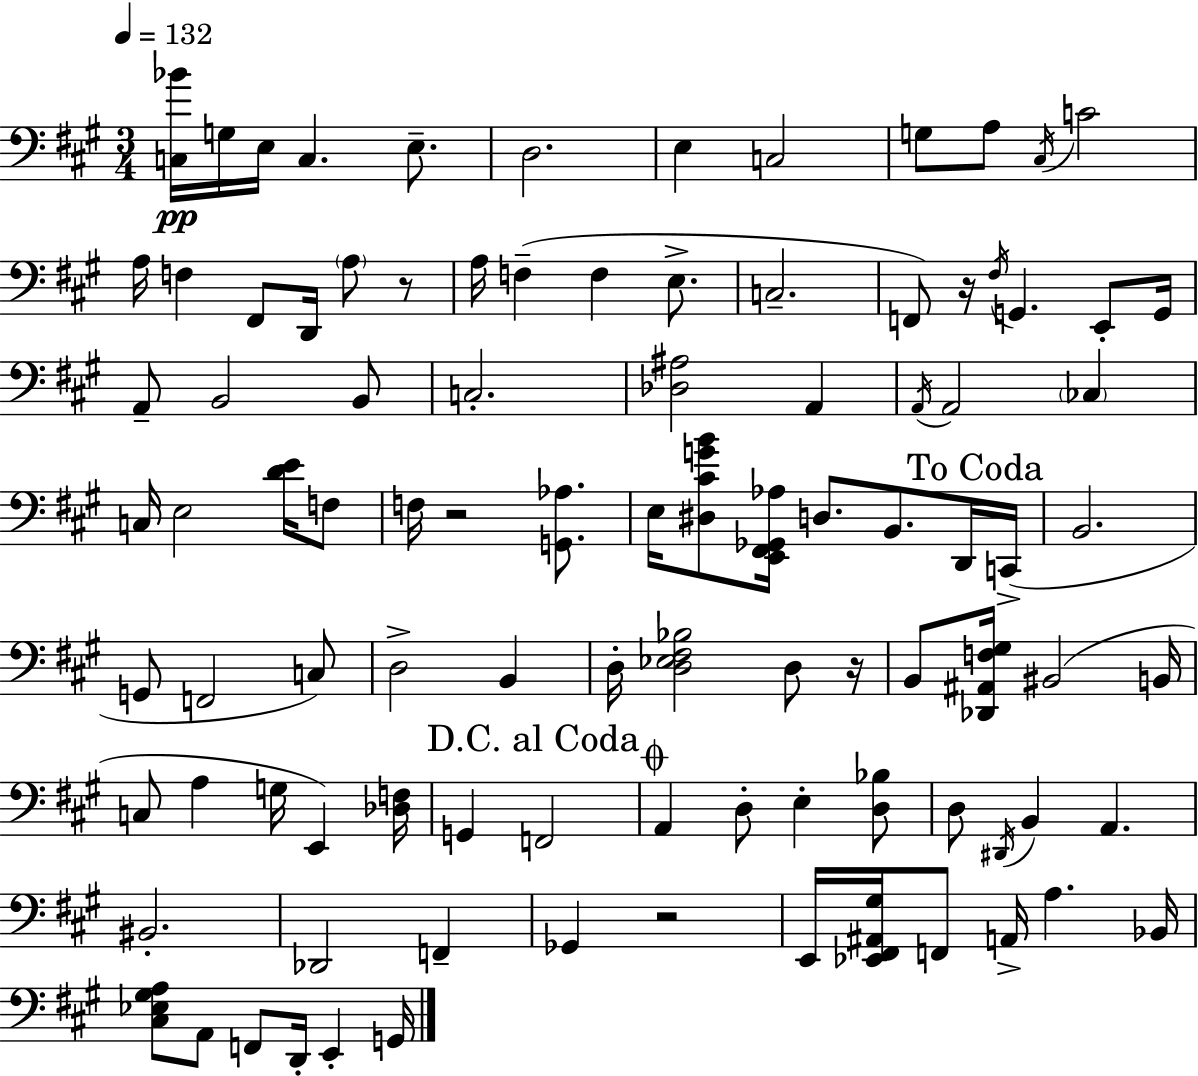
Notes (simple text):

[C3,Bb4]/s G3/s E3/s C3/q. E3/e. D3/h. E3/q C3/h G3/e A3/e {C#3/s} C4/h A3/s F3/q F#2/e D2/s A3/e R/e A3/s F3/q F3/q E3/e. C3/h. F2/e R/s {F#3/s} G2/q. E2/e G2/s A2/e B2/h B2/e C3/h. [Db3,A#3]/h A2/q {A2/s} A2/h Cb3/q C3/s E3/h [D4,E4]/s F3/e F3/s R/h [G2,Ab3]/e. E3/s [D#3,C#4,G4,B4]/e [E2,F#2,Gb2,Ab3]/s D3/e. B2/e. D2/s C2/s B2/h. G2/e F2/h C3/e D3/h B2/q D3/s [D3,Eb3,F#3,Bb3]/h D3/e R/s B2/e [Db2,A#2,F3,G#3]/s B#2/h B2/s C3/e A3/q G3/s E2/q [Db3,F3]/s G2/q F2/h A2/q D3/e E3/q [D3,Bb3]/e D3/e {D#2/s} B2/q A2/q. B#2/h. Db2/h F2/q Gb2/q R/h E2/s [Eb2,F#2,A#2,G#3]/s F2/e A2/s A3/q. Bb2/s [C#3,Eb3,G#3,A3]/e A2/e F2/e D2/s E2/q G2/s